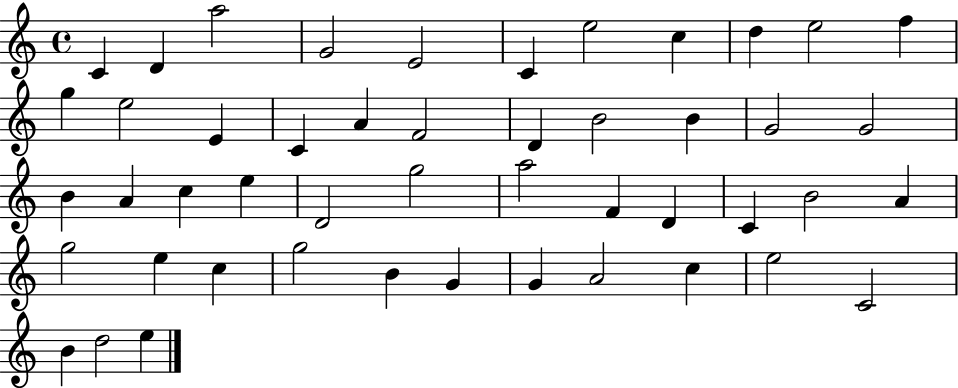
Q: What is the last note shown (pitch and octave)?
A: E5